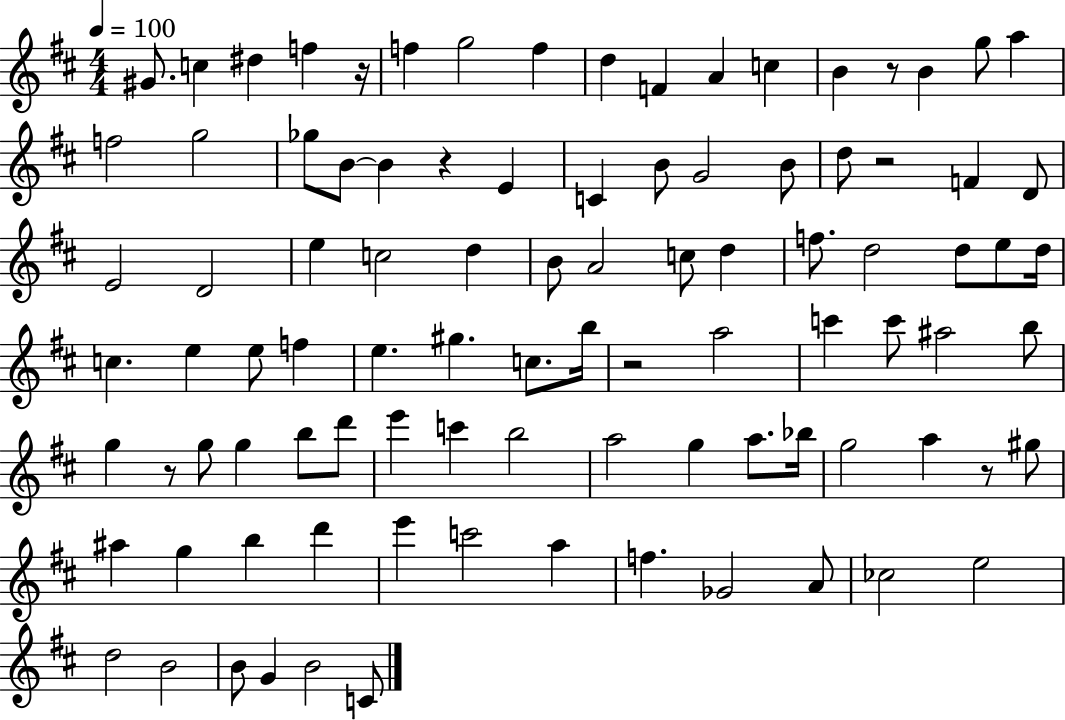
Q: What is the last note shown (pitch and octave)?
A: C4